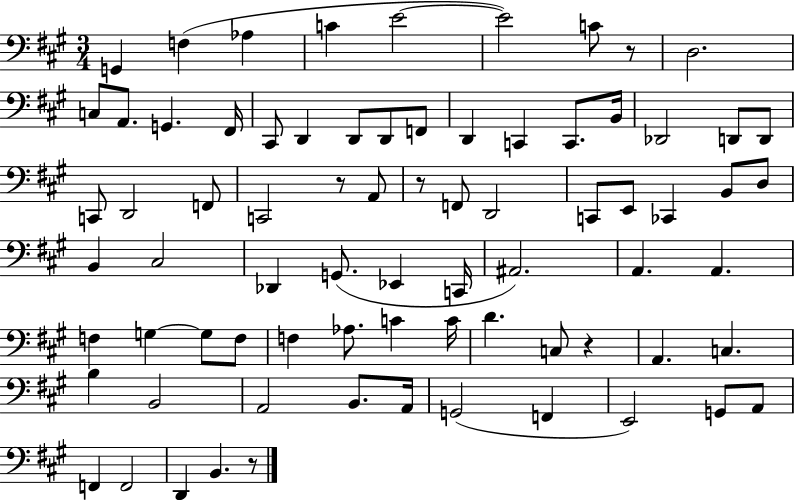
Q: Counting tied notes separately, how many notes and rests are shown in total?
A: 76